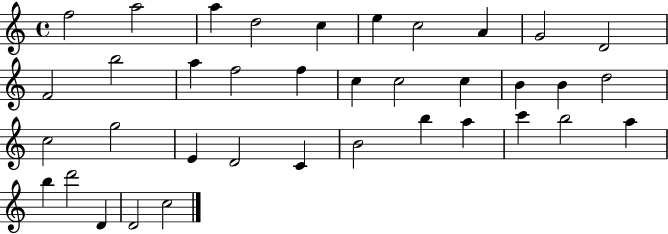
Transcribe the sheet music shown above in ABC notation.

X:1
T:
M:C
L:1/8
K:C
f4 a4 | a2 d4 c2 | e2 c4 A2 | G4 D4 |
F4 b4 | a2 f4 f2 | c2 c4 c2 | B2 B2 d4 |
c4 g4 | E2 D4 C2 | B4 b2 a2 | c'2 b4 a2 |
b2 d'4 D2 | D4 c4 |]